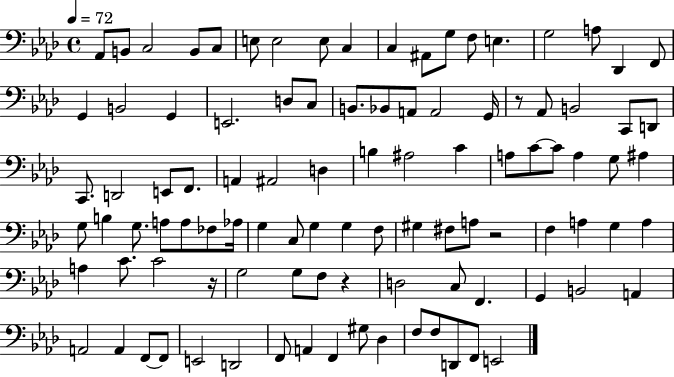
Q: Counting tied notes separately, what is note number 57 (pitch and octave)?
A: G3